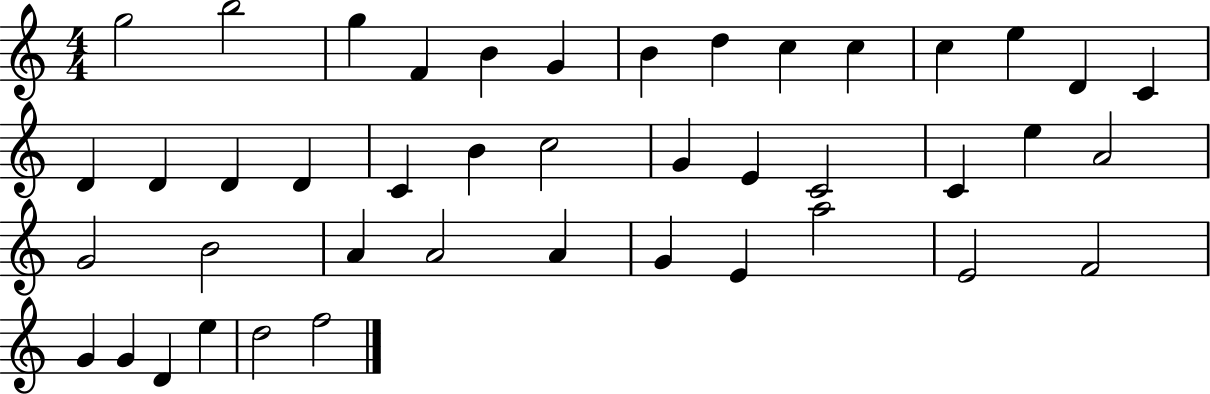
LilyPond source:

{
  \clef treble
  \numericTimeSignature
  \time 4/4
  \key c \major
  g''2 b''2 | g''4 f'4 b'4 g'4 | b'4 d''4 c''4 c''4 | c''4 e''4 d'4 c'4 | \break d'4 d'4 d'4 d'4 | c'4 b'4 c''2 | g'4 e'4 c'2 | c'4 e''4 a'2 | \break g'2 b'2 | a'4 a'2 a'4 | g'4 e'4 a''2 | e'2 f'2 | \break g'4 g'4 d'4 e''4 | d''2 f''2 | \bar "|."
}